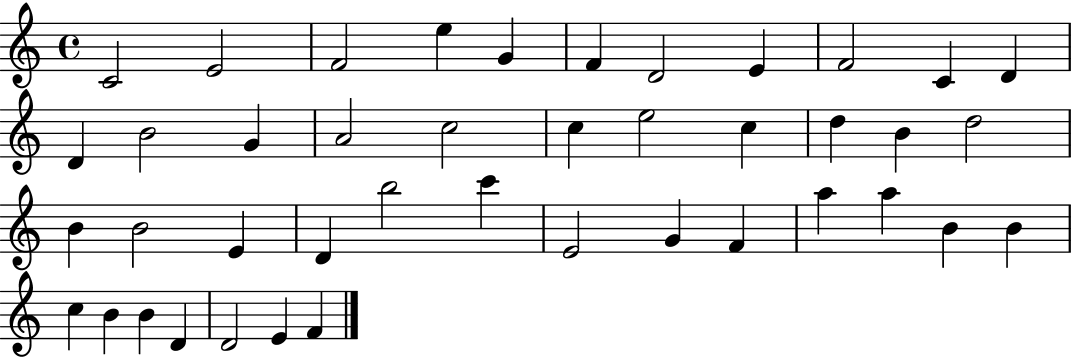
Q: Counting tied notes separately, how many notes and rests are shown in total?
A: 42